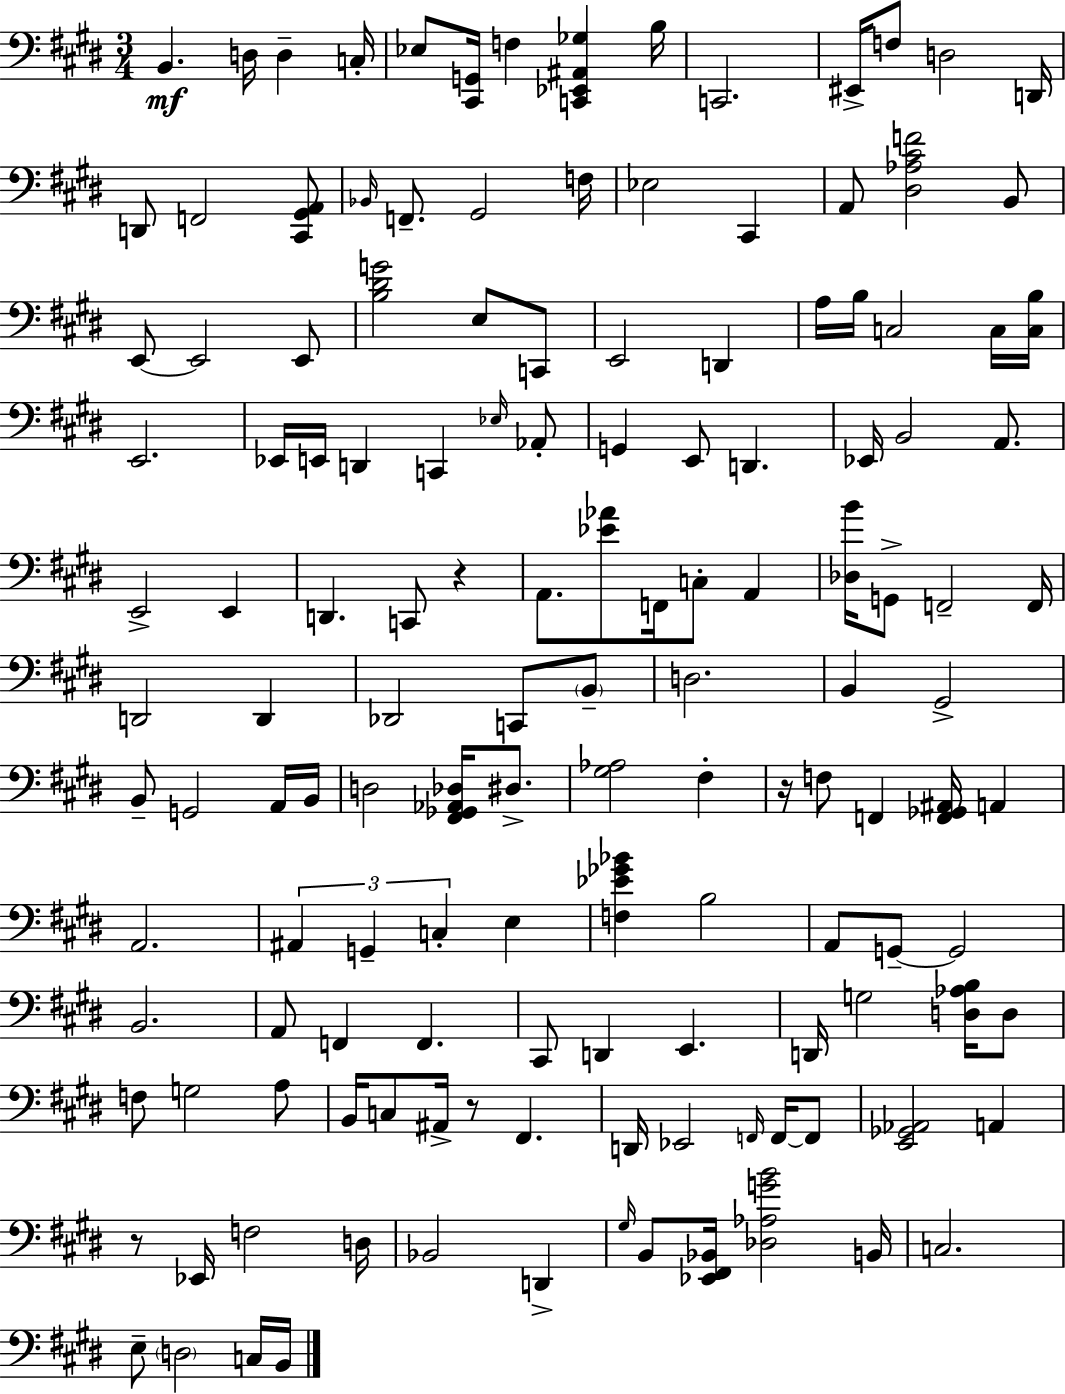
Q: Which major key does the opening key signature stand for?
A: E major